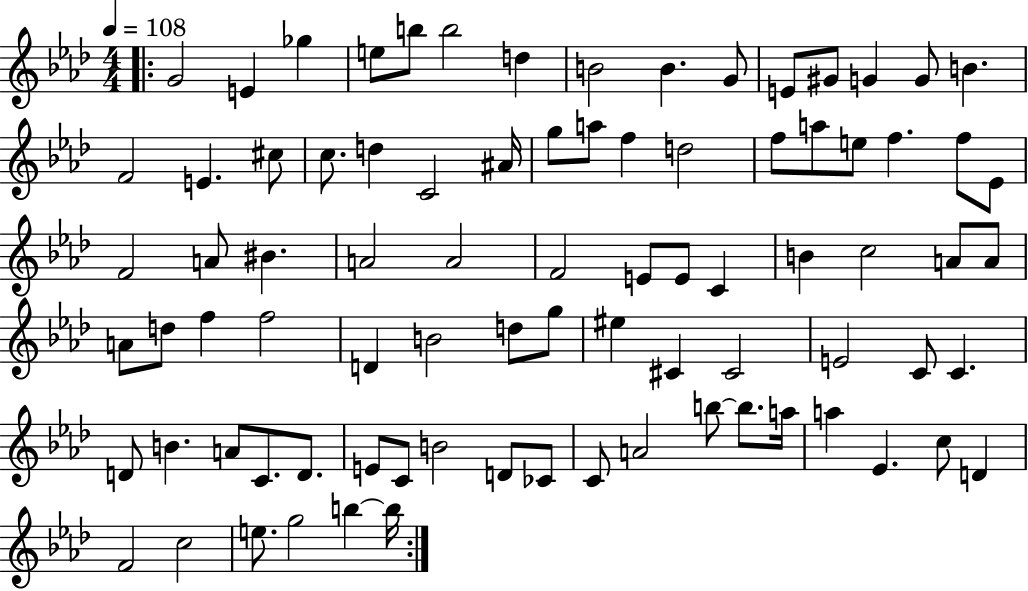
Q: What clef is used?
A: treble